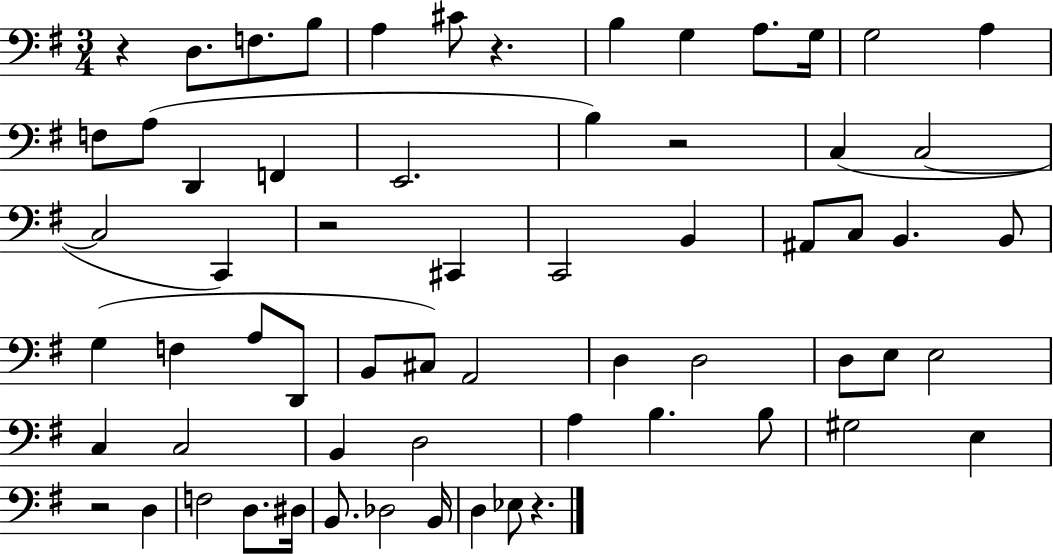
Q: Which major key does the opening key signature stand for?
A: G major